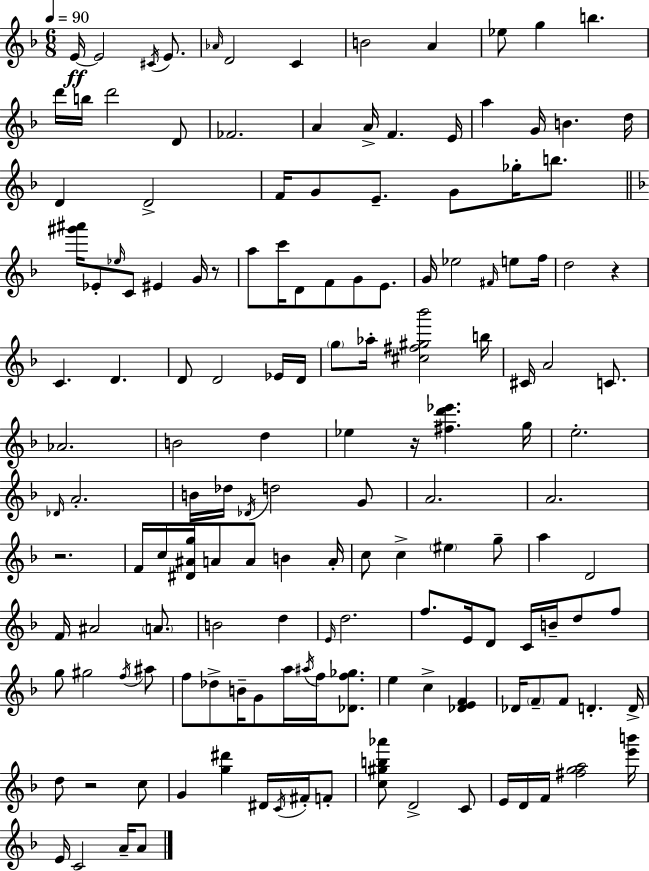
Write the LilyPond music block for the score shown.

{
  \clef treble
  \numericTimeSignature
  \time 6/8
  \key f \major
  \tempo 4 = 90
  e'16~\ff e'2 \acciaccatura { cis'16 } e'8. | \grace { aes'16 } d'2 c'4 | b'2 a'4 | ees''8 g''4 b''4. | \break d'''16 b''16 d'''2 d'8 | fes'2. | a'4 a'16-> f'4. e'16 | a''4 g'16 b'4. d''16 | \break d'4 d'2-> | f'16 g'8 e'8.-- g'8 ges''16-. b''8. | \bar "||" \break \key f \major <gis''' ais'''>16 ees'8-. \grace { ees''16 } c'8 eis'4 g'16 r8 | a''8 c'''16 d'8 f'8 g'8 e'8. | g'16 ees''2 \grace { fis'16 } e''8 f''16 | d''2 r4 | \break c'4. d'4. | d'8 d'2 ees'16 d'16 | \parenthesize g''8 aes''16-. <cis'' fis'' gis'' bes'''>2 b''16 | cis'16 a'2 c'8. | \break aes'2. | b'2 d''4 | ees''4 r16 <fis'' d''' ees'''>4. g''16 | e''2.-. | \break \grace { des'16 } a'2.-. | b'16 des''16 \acciaccatura { des'16 } d''2 g'8 | a'2. | a'2. | \break r2. | f'16 c''16 <dis' ais' g''>16 a'8 a'8 b'4 a'16-. | c''8 c''4-> \parenthesize eis''4 g''8-- | a''4 d'2 | \break f'16 ais'2 \parenthesize a'8. | b'2 d''4 | \grace { e'16 } d''2. | f''8. e'16 d'8 c'16 b'16-- d''8 f''8 | \break g''8 gis''2 \acciaccatura { f''16 } ais''8 | f''8 des''8-> b'16-- g'8 a''16 \acciaccatura { ais''16 } f''16 <des' f'' ges''>8. | e''4 c''4-> <des' e' f'>4 | des'16 \parenthesize f'8-- f'8 d'4.-. d'16-> | \break d''8 r2 c''8 | g'4 <g'' dis'''>4 dis'16 \acciaccatura { c'16 } fis'16-. f'8-. | <c'' gis'' b'' aes'''>8 d'2-> c'8 | e'16 d'16 f'16 <fis'' g'' a''>2 <e''' b'''>16 | \break e'16 c'2 a'16-- a'8 | \bar "|."
}